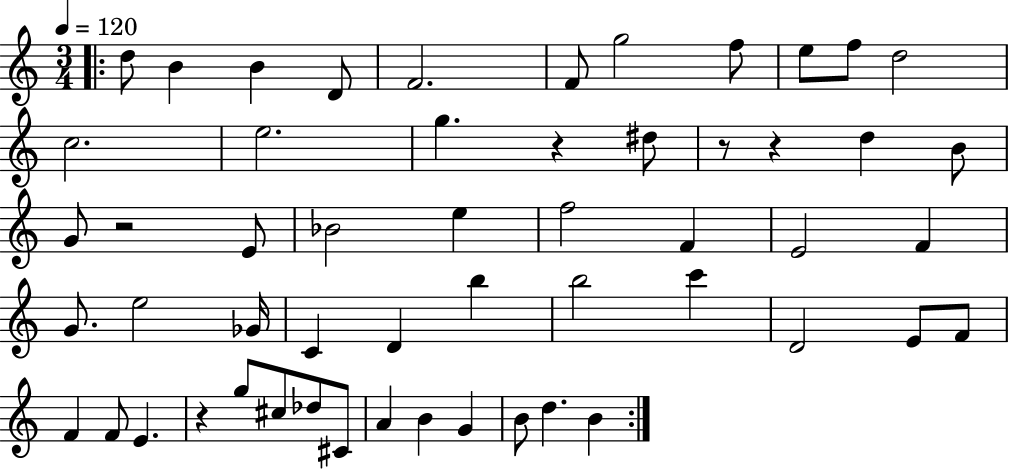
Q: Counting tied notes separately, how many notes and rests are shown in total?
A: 54